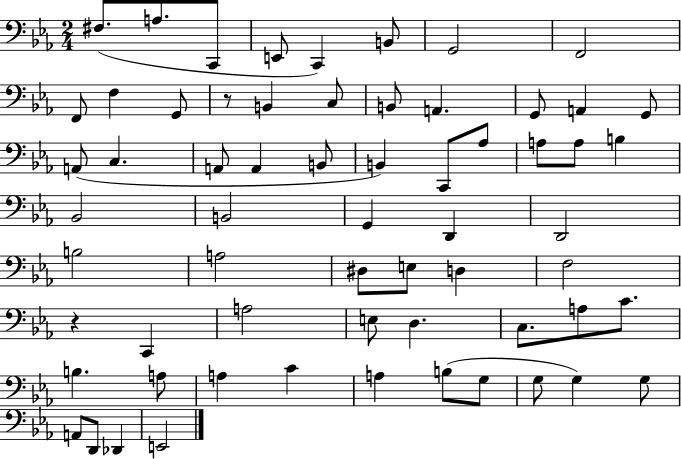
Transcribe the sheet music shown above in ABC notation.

X:1
T:
M:2/4
L:1/8
K:Eb clef=bass
(^F,3/2 =A,3/2 C,, | =E,, C,,2) =B,, | G,,4 | F,,4 |
F,, F,2 G,, | z =B,,2 C, | =B,, =A,,3 | G,, =A,,2 G,, |
(=A,, C,3 | =A,, =A,,2 =B,, | =B,,2) C,, A, | =A, =A, =B,2 |
B,,4 | =B,,4 | G,,2 D,,2 | D,,4 |
=B,4 | =A,4 | ^D, =E, =D,2 | F,4 |
z2 C,,2 | =A,4 | =E, D,3 | C,3/2 =A, C3/2 |
=B,3 =A, | =A,2 C2 | =A,2 (=B, G, | G, G,2) G, |
=A,, D,, _D,,2 | =E,,4 |]